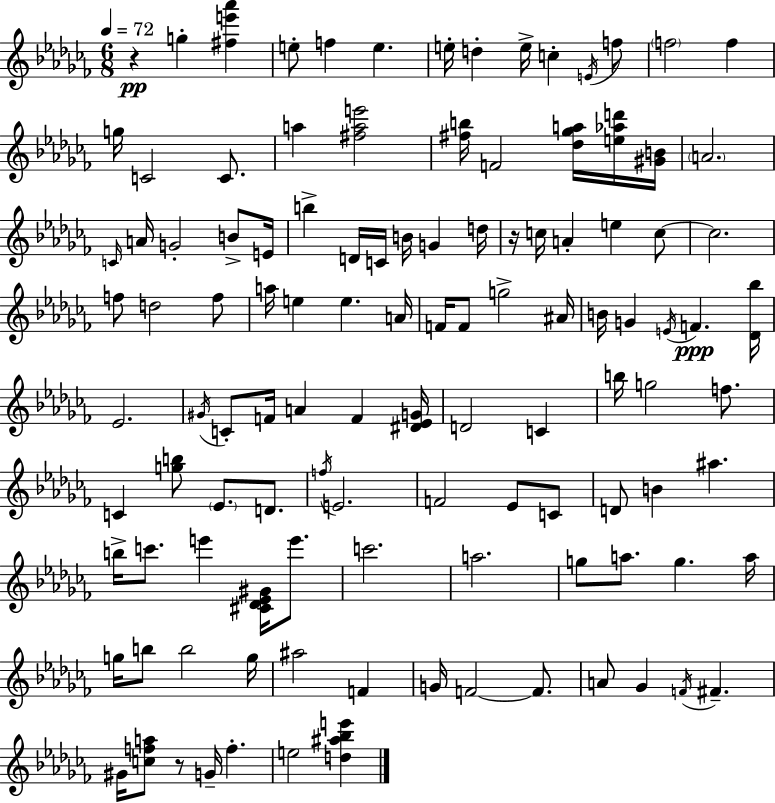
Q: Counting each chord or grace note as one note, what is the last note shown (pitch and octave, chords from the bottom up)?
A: [D5,A#5,Bb5,E6]